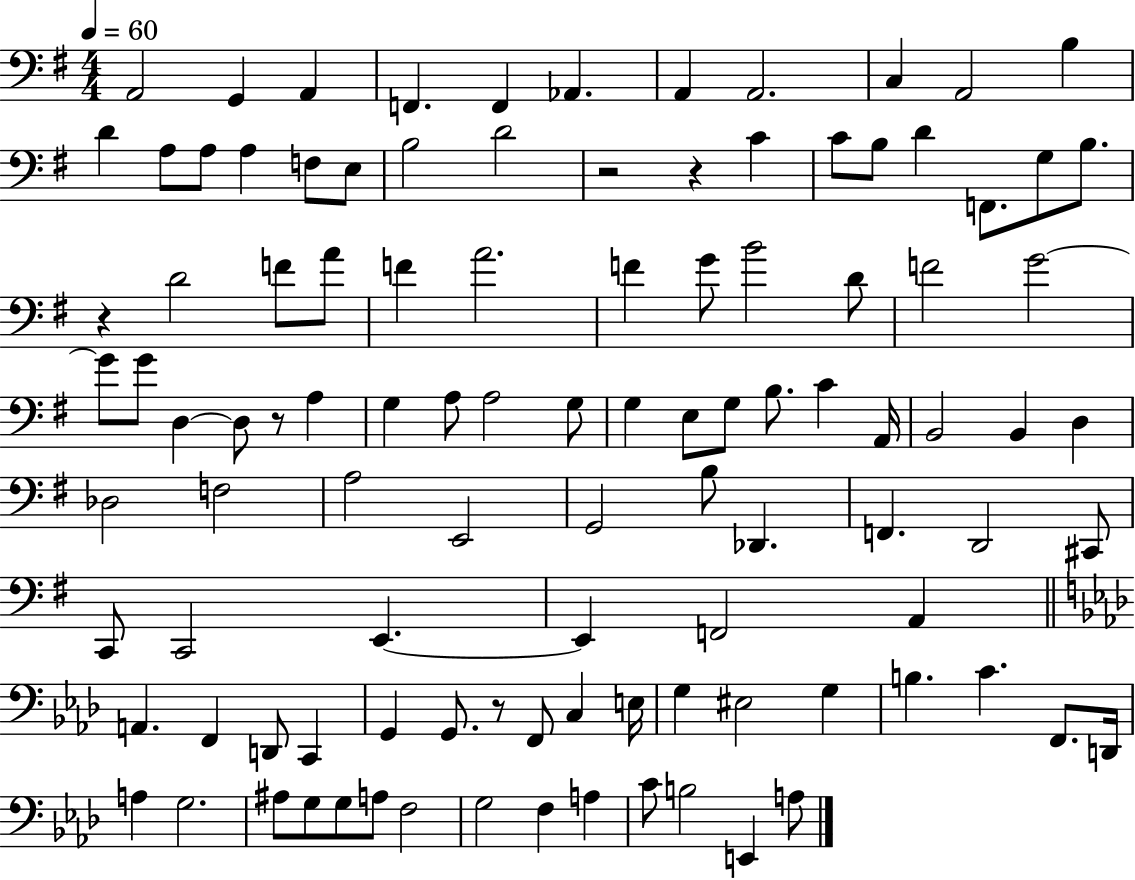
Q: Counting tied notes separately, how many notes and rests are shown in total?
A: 106